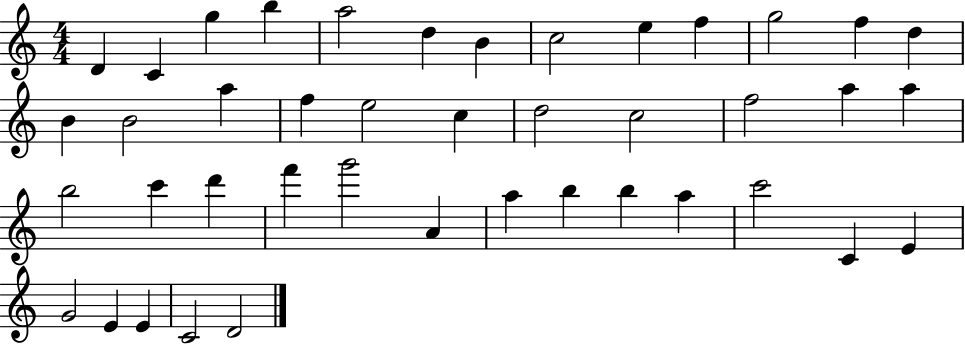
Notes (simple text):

D4/q C4/q G5/q B5/q A5/h D5/q B4/q C5/h E5/q F5/q G5/h F5/q D5/q B4/q B4/h A5/q F5/q E5/h C5/q D5/h C5/h F5/h A5/q A5/q B5/h C6/q D6/q F6/q G6/h A4/q A5/q B5/q B5/q A5/q C6/h C4/q E4/q G4/h E4/q E4/q C4/h D4/h